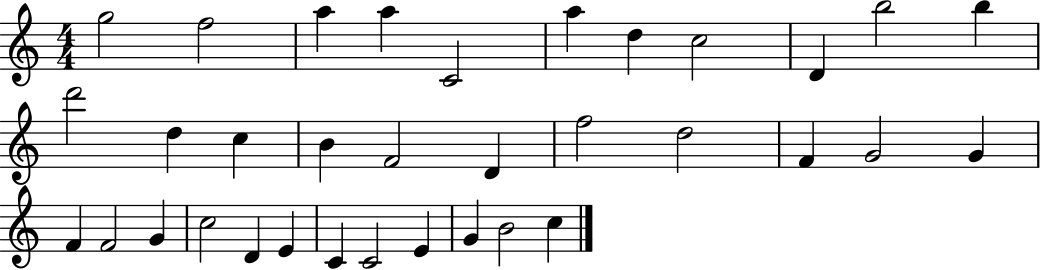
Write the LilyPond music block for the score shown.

{
  \clef treble
  \numericTimeSignature
  \time 4/4
  \key c \major
  g''2 f''2 | a''4 a''4 c'2 | a''4 d''4 c''2 | d'4 b''2 b''4 | \break d'''2 d''4 c''4 | b'4 f'2 d'4 | f''2 d''2 | f'4 g'2 g'4 | \break f'4 f'2 g'4 | c''2 d'4 e'4 | c'4 c'2 e'4 | g'4 b'2 c''4 | \break \bar "|."
}